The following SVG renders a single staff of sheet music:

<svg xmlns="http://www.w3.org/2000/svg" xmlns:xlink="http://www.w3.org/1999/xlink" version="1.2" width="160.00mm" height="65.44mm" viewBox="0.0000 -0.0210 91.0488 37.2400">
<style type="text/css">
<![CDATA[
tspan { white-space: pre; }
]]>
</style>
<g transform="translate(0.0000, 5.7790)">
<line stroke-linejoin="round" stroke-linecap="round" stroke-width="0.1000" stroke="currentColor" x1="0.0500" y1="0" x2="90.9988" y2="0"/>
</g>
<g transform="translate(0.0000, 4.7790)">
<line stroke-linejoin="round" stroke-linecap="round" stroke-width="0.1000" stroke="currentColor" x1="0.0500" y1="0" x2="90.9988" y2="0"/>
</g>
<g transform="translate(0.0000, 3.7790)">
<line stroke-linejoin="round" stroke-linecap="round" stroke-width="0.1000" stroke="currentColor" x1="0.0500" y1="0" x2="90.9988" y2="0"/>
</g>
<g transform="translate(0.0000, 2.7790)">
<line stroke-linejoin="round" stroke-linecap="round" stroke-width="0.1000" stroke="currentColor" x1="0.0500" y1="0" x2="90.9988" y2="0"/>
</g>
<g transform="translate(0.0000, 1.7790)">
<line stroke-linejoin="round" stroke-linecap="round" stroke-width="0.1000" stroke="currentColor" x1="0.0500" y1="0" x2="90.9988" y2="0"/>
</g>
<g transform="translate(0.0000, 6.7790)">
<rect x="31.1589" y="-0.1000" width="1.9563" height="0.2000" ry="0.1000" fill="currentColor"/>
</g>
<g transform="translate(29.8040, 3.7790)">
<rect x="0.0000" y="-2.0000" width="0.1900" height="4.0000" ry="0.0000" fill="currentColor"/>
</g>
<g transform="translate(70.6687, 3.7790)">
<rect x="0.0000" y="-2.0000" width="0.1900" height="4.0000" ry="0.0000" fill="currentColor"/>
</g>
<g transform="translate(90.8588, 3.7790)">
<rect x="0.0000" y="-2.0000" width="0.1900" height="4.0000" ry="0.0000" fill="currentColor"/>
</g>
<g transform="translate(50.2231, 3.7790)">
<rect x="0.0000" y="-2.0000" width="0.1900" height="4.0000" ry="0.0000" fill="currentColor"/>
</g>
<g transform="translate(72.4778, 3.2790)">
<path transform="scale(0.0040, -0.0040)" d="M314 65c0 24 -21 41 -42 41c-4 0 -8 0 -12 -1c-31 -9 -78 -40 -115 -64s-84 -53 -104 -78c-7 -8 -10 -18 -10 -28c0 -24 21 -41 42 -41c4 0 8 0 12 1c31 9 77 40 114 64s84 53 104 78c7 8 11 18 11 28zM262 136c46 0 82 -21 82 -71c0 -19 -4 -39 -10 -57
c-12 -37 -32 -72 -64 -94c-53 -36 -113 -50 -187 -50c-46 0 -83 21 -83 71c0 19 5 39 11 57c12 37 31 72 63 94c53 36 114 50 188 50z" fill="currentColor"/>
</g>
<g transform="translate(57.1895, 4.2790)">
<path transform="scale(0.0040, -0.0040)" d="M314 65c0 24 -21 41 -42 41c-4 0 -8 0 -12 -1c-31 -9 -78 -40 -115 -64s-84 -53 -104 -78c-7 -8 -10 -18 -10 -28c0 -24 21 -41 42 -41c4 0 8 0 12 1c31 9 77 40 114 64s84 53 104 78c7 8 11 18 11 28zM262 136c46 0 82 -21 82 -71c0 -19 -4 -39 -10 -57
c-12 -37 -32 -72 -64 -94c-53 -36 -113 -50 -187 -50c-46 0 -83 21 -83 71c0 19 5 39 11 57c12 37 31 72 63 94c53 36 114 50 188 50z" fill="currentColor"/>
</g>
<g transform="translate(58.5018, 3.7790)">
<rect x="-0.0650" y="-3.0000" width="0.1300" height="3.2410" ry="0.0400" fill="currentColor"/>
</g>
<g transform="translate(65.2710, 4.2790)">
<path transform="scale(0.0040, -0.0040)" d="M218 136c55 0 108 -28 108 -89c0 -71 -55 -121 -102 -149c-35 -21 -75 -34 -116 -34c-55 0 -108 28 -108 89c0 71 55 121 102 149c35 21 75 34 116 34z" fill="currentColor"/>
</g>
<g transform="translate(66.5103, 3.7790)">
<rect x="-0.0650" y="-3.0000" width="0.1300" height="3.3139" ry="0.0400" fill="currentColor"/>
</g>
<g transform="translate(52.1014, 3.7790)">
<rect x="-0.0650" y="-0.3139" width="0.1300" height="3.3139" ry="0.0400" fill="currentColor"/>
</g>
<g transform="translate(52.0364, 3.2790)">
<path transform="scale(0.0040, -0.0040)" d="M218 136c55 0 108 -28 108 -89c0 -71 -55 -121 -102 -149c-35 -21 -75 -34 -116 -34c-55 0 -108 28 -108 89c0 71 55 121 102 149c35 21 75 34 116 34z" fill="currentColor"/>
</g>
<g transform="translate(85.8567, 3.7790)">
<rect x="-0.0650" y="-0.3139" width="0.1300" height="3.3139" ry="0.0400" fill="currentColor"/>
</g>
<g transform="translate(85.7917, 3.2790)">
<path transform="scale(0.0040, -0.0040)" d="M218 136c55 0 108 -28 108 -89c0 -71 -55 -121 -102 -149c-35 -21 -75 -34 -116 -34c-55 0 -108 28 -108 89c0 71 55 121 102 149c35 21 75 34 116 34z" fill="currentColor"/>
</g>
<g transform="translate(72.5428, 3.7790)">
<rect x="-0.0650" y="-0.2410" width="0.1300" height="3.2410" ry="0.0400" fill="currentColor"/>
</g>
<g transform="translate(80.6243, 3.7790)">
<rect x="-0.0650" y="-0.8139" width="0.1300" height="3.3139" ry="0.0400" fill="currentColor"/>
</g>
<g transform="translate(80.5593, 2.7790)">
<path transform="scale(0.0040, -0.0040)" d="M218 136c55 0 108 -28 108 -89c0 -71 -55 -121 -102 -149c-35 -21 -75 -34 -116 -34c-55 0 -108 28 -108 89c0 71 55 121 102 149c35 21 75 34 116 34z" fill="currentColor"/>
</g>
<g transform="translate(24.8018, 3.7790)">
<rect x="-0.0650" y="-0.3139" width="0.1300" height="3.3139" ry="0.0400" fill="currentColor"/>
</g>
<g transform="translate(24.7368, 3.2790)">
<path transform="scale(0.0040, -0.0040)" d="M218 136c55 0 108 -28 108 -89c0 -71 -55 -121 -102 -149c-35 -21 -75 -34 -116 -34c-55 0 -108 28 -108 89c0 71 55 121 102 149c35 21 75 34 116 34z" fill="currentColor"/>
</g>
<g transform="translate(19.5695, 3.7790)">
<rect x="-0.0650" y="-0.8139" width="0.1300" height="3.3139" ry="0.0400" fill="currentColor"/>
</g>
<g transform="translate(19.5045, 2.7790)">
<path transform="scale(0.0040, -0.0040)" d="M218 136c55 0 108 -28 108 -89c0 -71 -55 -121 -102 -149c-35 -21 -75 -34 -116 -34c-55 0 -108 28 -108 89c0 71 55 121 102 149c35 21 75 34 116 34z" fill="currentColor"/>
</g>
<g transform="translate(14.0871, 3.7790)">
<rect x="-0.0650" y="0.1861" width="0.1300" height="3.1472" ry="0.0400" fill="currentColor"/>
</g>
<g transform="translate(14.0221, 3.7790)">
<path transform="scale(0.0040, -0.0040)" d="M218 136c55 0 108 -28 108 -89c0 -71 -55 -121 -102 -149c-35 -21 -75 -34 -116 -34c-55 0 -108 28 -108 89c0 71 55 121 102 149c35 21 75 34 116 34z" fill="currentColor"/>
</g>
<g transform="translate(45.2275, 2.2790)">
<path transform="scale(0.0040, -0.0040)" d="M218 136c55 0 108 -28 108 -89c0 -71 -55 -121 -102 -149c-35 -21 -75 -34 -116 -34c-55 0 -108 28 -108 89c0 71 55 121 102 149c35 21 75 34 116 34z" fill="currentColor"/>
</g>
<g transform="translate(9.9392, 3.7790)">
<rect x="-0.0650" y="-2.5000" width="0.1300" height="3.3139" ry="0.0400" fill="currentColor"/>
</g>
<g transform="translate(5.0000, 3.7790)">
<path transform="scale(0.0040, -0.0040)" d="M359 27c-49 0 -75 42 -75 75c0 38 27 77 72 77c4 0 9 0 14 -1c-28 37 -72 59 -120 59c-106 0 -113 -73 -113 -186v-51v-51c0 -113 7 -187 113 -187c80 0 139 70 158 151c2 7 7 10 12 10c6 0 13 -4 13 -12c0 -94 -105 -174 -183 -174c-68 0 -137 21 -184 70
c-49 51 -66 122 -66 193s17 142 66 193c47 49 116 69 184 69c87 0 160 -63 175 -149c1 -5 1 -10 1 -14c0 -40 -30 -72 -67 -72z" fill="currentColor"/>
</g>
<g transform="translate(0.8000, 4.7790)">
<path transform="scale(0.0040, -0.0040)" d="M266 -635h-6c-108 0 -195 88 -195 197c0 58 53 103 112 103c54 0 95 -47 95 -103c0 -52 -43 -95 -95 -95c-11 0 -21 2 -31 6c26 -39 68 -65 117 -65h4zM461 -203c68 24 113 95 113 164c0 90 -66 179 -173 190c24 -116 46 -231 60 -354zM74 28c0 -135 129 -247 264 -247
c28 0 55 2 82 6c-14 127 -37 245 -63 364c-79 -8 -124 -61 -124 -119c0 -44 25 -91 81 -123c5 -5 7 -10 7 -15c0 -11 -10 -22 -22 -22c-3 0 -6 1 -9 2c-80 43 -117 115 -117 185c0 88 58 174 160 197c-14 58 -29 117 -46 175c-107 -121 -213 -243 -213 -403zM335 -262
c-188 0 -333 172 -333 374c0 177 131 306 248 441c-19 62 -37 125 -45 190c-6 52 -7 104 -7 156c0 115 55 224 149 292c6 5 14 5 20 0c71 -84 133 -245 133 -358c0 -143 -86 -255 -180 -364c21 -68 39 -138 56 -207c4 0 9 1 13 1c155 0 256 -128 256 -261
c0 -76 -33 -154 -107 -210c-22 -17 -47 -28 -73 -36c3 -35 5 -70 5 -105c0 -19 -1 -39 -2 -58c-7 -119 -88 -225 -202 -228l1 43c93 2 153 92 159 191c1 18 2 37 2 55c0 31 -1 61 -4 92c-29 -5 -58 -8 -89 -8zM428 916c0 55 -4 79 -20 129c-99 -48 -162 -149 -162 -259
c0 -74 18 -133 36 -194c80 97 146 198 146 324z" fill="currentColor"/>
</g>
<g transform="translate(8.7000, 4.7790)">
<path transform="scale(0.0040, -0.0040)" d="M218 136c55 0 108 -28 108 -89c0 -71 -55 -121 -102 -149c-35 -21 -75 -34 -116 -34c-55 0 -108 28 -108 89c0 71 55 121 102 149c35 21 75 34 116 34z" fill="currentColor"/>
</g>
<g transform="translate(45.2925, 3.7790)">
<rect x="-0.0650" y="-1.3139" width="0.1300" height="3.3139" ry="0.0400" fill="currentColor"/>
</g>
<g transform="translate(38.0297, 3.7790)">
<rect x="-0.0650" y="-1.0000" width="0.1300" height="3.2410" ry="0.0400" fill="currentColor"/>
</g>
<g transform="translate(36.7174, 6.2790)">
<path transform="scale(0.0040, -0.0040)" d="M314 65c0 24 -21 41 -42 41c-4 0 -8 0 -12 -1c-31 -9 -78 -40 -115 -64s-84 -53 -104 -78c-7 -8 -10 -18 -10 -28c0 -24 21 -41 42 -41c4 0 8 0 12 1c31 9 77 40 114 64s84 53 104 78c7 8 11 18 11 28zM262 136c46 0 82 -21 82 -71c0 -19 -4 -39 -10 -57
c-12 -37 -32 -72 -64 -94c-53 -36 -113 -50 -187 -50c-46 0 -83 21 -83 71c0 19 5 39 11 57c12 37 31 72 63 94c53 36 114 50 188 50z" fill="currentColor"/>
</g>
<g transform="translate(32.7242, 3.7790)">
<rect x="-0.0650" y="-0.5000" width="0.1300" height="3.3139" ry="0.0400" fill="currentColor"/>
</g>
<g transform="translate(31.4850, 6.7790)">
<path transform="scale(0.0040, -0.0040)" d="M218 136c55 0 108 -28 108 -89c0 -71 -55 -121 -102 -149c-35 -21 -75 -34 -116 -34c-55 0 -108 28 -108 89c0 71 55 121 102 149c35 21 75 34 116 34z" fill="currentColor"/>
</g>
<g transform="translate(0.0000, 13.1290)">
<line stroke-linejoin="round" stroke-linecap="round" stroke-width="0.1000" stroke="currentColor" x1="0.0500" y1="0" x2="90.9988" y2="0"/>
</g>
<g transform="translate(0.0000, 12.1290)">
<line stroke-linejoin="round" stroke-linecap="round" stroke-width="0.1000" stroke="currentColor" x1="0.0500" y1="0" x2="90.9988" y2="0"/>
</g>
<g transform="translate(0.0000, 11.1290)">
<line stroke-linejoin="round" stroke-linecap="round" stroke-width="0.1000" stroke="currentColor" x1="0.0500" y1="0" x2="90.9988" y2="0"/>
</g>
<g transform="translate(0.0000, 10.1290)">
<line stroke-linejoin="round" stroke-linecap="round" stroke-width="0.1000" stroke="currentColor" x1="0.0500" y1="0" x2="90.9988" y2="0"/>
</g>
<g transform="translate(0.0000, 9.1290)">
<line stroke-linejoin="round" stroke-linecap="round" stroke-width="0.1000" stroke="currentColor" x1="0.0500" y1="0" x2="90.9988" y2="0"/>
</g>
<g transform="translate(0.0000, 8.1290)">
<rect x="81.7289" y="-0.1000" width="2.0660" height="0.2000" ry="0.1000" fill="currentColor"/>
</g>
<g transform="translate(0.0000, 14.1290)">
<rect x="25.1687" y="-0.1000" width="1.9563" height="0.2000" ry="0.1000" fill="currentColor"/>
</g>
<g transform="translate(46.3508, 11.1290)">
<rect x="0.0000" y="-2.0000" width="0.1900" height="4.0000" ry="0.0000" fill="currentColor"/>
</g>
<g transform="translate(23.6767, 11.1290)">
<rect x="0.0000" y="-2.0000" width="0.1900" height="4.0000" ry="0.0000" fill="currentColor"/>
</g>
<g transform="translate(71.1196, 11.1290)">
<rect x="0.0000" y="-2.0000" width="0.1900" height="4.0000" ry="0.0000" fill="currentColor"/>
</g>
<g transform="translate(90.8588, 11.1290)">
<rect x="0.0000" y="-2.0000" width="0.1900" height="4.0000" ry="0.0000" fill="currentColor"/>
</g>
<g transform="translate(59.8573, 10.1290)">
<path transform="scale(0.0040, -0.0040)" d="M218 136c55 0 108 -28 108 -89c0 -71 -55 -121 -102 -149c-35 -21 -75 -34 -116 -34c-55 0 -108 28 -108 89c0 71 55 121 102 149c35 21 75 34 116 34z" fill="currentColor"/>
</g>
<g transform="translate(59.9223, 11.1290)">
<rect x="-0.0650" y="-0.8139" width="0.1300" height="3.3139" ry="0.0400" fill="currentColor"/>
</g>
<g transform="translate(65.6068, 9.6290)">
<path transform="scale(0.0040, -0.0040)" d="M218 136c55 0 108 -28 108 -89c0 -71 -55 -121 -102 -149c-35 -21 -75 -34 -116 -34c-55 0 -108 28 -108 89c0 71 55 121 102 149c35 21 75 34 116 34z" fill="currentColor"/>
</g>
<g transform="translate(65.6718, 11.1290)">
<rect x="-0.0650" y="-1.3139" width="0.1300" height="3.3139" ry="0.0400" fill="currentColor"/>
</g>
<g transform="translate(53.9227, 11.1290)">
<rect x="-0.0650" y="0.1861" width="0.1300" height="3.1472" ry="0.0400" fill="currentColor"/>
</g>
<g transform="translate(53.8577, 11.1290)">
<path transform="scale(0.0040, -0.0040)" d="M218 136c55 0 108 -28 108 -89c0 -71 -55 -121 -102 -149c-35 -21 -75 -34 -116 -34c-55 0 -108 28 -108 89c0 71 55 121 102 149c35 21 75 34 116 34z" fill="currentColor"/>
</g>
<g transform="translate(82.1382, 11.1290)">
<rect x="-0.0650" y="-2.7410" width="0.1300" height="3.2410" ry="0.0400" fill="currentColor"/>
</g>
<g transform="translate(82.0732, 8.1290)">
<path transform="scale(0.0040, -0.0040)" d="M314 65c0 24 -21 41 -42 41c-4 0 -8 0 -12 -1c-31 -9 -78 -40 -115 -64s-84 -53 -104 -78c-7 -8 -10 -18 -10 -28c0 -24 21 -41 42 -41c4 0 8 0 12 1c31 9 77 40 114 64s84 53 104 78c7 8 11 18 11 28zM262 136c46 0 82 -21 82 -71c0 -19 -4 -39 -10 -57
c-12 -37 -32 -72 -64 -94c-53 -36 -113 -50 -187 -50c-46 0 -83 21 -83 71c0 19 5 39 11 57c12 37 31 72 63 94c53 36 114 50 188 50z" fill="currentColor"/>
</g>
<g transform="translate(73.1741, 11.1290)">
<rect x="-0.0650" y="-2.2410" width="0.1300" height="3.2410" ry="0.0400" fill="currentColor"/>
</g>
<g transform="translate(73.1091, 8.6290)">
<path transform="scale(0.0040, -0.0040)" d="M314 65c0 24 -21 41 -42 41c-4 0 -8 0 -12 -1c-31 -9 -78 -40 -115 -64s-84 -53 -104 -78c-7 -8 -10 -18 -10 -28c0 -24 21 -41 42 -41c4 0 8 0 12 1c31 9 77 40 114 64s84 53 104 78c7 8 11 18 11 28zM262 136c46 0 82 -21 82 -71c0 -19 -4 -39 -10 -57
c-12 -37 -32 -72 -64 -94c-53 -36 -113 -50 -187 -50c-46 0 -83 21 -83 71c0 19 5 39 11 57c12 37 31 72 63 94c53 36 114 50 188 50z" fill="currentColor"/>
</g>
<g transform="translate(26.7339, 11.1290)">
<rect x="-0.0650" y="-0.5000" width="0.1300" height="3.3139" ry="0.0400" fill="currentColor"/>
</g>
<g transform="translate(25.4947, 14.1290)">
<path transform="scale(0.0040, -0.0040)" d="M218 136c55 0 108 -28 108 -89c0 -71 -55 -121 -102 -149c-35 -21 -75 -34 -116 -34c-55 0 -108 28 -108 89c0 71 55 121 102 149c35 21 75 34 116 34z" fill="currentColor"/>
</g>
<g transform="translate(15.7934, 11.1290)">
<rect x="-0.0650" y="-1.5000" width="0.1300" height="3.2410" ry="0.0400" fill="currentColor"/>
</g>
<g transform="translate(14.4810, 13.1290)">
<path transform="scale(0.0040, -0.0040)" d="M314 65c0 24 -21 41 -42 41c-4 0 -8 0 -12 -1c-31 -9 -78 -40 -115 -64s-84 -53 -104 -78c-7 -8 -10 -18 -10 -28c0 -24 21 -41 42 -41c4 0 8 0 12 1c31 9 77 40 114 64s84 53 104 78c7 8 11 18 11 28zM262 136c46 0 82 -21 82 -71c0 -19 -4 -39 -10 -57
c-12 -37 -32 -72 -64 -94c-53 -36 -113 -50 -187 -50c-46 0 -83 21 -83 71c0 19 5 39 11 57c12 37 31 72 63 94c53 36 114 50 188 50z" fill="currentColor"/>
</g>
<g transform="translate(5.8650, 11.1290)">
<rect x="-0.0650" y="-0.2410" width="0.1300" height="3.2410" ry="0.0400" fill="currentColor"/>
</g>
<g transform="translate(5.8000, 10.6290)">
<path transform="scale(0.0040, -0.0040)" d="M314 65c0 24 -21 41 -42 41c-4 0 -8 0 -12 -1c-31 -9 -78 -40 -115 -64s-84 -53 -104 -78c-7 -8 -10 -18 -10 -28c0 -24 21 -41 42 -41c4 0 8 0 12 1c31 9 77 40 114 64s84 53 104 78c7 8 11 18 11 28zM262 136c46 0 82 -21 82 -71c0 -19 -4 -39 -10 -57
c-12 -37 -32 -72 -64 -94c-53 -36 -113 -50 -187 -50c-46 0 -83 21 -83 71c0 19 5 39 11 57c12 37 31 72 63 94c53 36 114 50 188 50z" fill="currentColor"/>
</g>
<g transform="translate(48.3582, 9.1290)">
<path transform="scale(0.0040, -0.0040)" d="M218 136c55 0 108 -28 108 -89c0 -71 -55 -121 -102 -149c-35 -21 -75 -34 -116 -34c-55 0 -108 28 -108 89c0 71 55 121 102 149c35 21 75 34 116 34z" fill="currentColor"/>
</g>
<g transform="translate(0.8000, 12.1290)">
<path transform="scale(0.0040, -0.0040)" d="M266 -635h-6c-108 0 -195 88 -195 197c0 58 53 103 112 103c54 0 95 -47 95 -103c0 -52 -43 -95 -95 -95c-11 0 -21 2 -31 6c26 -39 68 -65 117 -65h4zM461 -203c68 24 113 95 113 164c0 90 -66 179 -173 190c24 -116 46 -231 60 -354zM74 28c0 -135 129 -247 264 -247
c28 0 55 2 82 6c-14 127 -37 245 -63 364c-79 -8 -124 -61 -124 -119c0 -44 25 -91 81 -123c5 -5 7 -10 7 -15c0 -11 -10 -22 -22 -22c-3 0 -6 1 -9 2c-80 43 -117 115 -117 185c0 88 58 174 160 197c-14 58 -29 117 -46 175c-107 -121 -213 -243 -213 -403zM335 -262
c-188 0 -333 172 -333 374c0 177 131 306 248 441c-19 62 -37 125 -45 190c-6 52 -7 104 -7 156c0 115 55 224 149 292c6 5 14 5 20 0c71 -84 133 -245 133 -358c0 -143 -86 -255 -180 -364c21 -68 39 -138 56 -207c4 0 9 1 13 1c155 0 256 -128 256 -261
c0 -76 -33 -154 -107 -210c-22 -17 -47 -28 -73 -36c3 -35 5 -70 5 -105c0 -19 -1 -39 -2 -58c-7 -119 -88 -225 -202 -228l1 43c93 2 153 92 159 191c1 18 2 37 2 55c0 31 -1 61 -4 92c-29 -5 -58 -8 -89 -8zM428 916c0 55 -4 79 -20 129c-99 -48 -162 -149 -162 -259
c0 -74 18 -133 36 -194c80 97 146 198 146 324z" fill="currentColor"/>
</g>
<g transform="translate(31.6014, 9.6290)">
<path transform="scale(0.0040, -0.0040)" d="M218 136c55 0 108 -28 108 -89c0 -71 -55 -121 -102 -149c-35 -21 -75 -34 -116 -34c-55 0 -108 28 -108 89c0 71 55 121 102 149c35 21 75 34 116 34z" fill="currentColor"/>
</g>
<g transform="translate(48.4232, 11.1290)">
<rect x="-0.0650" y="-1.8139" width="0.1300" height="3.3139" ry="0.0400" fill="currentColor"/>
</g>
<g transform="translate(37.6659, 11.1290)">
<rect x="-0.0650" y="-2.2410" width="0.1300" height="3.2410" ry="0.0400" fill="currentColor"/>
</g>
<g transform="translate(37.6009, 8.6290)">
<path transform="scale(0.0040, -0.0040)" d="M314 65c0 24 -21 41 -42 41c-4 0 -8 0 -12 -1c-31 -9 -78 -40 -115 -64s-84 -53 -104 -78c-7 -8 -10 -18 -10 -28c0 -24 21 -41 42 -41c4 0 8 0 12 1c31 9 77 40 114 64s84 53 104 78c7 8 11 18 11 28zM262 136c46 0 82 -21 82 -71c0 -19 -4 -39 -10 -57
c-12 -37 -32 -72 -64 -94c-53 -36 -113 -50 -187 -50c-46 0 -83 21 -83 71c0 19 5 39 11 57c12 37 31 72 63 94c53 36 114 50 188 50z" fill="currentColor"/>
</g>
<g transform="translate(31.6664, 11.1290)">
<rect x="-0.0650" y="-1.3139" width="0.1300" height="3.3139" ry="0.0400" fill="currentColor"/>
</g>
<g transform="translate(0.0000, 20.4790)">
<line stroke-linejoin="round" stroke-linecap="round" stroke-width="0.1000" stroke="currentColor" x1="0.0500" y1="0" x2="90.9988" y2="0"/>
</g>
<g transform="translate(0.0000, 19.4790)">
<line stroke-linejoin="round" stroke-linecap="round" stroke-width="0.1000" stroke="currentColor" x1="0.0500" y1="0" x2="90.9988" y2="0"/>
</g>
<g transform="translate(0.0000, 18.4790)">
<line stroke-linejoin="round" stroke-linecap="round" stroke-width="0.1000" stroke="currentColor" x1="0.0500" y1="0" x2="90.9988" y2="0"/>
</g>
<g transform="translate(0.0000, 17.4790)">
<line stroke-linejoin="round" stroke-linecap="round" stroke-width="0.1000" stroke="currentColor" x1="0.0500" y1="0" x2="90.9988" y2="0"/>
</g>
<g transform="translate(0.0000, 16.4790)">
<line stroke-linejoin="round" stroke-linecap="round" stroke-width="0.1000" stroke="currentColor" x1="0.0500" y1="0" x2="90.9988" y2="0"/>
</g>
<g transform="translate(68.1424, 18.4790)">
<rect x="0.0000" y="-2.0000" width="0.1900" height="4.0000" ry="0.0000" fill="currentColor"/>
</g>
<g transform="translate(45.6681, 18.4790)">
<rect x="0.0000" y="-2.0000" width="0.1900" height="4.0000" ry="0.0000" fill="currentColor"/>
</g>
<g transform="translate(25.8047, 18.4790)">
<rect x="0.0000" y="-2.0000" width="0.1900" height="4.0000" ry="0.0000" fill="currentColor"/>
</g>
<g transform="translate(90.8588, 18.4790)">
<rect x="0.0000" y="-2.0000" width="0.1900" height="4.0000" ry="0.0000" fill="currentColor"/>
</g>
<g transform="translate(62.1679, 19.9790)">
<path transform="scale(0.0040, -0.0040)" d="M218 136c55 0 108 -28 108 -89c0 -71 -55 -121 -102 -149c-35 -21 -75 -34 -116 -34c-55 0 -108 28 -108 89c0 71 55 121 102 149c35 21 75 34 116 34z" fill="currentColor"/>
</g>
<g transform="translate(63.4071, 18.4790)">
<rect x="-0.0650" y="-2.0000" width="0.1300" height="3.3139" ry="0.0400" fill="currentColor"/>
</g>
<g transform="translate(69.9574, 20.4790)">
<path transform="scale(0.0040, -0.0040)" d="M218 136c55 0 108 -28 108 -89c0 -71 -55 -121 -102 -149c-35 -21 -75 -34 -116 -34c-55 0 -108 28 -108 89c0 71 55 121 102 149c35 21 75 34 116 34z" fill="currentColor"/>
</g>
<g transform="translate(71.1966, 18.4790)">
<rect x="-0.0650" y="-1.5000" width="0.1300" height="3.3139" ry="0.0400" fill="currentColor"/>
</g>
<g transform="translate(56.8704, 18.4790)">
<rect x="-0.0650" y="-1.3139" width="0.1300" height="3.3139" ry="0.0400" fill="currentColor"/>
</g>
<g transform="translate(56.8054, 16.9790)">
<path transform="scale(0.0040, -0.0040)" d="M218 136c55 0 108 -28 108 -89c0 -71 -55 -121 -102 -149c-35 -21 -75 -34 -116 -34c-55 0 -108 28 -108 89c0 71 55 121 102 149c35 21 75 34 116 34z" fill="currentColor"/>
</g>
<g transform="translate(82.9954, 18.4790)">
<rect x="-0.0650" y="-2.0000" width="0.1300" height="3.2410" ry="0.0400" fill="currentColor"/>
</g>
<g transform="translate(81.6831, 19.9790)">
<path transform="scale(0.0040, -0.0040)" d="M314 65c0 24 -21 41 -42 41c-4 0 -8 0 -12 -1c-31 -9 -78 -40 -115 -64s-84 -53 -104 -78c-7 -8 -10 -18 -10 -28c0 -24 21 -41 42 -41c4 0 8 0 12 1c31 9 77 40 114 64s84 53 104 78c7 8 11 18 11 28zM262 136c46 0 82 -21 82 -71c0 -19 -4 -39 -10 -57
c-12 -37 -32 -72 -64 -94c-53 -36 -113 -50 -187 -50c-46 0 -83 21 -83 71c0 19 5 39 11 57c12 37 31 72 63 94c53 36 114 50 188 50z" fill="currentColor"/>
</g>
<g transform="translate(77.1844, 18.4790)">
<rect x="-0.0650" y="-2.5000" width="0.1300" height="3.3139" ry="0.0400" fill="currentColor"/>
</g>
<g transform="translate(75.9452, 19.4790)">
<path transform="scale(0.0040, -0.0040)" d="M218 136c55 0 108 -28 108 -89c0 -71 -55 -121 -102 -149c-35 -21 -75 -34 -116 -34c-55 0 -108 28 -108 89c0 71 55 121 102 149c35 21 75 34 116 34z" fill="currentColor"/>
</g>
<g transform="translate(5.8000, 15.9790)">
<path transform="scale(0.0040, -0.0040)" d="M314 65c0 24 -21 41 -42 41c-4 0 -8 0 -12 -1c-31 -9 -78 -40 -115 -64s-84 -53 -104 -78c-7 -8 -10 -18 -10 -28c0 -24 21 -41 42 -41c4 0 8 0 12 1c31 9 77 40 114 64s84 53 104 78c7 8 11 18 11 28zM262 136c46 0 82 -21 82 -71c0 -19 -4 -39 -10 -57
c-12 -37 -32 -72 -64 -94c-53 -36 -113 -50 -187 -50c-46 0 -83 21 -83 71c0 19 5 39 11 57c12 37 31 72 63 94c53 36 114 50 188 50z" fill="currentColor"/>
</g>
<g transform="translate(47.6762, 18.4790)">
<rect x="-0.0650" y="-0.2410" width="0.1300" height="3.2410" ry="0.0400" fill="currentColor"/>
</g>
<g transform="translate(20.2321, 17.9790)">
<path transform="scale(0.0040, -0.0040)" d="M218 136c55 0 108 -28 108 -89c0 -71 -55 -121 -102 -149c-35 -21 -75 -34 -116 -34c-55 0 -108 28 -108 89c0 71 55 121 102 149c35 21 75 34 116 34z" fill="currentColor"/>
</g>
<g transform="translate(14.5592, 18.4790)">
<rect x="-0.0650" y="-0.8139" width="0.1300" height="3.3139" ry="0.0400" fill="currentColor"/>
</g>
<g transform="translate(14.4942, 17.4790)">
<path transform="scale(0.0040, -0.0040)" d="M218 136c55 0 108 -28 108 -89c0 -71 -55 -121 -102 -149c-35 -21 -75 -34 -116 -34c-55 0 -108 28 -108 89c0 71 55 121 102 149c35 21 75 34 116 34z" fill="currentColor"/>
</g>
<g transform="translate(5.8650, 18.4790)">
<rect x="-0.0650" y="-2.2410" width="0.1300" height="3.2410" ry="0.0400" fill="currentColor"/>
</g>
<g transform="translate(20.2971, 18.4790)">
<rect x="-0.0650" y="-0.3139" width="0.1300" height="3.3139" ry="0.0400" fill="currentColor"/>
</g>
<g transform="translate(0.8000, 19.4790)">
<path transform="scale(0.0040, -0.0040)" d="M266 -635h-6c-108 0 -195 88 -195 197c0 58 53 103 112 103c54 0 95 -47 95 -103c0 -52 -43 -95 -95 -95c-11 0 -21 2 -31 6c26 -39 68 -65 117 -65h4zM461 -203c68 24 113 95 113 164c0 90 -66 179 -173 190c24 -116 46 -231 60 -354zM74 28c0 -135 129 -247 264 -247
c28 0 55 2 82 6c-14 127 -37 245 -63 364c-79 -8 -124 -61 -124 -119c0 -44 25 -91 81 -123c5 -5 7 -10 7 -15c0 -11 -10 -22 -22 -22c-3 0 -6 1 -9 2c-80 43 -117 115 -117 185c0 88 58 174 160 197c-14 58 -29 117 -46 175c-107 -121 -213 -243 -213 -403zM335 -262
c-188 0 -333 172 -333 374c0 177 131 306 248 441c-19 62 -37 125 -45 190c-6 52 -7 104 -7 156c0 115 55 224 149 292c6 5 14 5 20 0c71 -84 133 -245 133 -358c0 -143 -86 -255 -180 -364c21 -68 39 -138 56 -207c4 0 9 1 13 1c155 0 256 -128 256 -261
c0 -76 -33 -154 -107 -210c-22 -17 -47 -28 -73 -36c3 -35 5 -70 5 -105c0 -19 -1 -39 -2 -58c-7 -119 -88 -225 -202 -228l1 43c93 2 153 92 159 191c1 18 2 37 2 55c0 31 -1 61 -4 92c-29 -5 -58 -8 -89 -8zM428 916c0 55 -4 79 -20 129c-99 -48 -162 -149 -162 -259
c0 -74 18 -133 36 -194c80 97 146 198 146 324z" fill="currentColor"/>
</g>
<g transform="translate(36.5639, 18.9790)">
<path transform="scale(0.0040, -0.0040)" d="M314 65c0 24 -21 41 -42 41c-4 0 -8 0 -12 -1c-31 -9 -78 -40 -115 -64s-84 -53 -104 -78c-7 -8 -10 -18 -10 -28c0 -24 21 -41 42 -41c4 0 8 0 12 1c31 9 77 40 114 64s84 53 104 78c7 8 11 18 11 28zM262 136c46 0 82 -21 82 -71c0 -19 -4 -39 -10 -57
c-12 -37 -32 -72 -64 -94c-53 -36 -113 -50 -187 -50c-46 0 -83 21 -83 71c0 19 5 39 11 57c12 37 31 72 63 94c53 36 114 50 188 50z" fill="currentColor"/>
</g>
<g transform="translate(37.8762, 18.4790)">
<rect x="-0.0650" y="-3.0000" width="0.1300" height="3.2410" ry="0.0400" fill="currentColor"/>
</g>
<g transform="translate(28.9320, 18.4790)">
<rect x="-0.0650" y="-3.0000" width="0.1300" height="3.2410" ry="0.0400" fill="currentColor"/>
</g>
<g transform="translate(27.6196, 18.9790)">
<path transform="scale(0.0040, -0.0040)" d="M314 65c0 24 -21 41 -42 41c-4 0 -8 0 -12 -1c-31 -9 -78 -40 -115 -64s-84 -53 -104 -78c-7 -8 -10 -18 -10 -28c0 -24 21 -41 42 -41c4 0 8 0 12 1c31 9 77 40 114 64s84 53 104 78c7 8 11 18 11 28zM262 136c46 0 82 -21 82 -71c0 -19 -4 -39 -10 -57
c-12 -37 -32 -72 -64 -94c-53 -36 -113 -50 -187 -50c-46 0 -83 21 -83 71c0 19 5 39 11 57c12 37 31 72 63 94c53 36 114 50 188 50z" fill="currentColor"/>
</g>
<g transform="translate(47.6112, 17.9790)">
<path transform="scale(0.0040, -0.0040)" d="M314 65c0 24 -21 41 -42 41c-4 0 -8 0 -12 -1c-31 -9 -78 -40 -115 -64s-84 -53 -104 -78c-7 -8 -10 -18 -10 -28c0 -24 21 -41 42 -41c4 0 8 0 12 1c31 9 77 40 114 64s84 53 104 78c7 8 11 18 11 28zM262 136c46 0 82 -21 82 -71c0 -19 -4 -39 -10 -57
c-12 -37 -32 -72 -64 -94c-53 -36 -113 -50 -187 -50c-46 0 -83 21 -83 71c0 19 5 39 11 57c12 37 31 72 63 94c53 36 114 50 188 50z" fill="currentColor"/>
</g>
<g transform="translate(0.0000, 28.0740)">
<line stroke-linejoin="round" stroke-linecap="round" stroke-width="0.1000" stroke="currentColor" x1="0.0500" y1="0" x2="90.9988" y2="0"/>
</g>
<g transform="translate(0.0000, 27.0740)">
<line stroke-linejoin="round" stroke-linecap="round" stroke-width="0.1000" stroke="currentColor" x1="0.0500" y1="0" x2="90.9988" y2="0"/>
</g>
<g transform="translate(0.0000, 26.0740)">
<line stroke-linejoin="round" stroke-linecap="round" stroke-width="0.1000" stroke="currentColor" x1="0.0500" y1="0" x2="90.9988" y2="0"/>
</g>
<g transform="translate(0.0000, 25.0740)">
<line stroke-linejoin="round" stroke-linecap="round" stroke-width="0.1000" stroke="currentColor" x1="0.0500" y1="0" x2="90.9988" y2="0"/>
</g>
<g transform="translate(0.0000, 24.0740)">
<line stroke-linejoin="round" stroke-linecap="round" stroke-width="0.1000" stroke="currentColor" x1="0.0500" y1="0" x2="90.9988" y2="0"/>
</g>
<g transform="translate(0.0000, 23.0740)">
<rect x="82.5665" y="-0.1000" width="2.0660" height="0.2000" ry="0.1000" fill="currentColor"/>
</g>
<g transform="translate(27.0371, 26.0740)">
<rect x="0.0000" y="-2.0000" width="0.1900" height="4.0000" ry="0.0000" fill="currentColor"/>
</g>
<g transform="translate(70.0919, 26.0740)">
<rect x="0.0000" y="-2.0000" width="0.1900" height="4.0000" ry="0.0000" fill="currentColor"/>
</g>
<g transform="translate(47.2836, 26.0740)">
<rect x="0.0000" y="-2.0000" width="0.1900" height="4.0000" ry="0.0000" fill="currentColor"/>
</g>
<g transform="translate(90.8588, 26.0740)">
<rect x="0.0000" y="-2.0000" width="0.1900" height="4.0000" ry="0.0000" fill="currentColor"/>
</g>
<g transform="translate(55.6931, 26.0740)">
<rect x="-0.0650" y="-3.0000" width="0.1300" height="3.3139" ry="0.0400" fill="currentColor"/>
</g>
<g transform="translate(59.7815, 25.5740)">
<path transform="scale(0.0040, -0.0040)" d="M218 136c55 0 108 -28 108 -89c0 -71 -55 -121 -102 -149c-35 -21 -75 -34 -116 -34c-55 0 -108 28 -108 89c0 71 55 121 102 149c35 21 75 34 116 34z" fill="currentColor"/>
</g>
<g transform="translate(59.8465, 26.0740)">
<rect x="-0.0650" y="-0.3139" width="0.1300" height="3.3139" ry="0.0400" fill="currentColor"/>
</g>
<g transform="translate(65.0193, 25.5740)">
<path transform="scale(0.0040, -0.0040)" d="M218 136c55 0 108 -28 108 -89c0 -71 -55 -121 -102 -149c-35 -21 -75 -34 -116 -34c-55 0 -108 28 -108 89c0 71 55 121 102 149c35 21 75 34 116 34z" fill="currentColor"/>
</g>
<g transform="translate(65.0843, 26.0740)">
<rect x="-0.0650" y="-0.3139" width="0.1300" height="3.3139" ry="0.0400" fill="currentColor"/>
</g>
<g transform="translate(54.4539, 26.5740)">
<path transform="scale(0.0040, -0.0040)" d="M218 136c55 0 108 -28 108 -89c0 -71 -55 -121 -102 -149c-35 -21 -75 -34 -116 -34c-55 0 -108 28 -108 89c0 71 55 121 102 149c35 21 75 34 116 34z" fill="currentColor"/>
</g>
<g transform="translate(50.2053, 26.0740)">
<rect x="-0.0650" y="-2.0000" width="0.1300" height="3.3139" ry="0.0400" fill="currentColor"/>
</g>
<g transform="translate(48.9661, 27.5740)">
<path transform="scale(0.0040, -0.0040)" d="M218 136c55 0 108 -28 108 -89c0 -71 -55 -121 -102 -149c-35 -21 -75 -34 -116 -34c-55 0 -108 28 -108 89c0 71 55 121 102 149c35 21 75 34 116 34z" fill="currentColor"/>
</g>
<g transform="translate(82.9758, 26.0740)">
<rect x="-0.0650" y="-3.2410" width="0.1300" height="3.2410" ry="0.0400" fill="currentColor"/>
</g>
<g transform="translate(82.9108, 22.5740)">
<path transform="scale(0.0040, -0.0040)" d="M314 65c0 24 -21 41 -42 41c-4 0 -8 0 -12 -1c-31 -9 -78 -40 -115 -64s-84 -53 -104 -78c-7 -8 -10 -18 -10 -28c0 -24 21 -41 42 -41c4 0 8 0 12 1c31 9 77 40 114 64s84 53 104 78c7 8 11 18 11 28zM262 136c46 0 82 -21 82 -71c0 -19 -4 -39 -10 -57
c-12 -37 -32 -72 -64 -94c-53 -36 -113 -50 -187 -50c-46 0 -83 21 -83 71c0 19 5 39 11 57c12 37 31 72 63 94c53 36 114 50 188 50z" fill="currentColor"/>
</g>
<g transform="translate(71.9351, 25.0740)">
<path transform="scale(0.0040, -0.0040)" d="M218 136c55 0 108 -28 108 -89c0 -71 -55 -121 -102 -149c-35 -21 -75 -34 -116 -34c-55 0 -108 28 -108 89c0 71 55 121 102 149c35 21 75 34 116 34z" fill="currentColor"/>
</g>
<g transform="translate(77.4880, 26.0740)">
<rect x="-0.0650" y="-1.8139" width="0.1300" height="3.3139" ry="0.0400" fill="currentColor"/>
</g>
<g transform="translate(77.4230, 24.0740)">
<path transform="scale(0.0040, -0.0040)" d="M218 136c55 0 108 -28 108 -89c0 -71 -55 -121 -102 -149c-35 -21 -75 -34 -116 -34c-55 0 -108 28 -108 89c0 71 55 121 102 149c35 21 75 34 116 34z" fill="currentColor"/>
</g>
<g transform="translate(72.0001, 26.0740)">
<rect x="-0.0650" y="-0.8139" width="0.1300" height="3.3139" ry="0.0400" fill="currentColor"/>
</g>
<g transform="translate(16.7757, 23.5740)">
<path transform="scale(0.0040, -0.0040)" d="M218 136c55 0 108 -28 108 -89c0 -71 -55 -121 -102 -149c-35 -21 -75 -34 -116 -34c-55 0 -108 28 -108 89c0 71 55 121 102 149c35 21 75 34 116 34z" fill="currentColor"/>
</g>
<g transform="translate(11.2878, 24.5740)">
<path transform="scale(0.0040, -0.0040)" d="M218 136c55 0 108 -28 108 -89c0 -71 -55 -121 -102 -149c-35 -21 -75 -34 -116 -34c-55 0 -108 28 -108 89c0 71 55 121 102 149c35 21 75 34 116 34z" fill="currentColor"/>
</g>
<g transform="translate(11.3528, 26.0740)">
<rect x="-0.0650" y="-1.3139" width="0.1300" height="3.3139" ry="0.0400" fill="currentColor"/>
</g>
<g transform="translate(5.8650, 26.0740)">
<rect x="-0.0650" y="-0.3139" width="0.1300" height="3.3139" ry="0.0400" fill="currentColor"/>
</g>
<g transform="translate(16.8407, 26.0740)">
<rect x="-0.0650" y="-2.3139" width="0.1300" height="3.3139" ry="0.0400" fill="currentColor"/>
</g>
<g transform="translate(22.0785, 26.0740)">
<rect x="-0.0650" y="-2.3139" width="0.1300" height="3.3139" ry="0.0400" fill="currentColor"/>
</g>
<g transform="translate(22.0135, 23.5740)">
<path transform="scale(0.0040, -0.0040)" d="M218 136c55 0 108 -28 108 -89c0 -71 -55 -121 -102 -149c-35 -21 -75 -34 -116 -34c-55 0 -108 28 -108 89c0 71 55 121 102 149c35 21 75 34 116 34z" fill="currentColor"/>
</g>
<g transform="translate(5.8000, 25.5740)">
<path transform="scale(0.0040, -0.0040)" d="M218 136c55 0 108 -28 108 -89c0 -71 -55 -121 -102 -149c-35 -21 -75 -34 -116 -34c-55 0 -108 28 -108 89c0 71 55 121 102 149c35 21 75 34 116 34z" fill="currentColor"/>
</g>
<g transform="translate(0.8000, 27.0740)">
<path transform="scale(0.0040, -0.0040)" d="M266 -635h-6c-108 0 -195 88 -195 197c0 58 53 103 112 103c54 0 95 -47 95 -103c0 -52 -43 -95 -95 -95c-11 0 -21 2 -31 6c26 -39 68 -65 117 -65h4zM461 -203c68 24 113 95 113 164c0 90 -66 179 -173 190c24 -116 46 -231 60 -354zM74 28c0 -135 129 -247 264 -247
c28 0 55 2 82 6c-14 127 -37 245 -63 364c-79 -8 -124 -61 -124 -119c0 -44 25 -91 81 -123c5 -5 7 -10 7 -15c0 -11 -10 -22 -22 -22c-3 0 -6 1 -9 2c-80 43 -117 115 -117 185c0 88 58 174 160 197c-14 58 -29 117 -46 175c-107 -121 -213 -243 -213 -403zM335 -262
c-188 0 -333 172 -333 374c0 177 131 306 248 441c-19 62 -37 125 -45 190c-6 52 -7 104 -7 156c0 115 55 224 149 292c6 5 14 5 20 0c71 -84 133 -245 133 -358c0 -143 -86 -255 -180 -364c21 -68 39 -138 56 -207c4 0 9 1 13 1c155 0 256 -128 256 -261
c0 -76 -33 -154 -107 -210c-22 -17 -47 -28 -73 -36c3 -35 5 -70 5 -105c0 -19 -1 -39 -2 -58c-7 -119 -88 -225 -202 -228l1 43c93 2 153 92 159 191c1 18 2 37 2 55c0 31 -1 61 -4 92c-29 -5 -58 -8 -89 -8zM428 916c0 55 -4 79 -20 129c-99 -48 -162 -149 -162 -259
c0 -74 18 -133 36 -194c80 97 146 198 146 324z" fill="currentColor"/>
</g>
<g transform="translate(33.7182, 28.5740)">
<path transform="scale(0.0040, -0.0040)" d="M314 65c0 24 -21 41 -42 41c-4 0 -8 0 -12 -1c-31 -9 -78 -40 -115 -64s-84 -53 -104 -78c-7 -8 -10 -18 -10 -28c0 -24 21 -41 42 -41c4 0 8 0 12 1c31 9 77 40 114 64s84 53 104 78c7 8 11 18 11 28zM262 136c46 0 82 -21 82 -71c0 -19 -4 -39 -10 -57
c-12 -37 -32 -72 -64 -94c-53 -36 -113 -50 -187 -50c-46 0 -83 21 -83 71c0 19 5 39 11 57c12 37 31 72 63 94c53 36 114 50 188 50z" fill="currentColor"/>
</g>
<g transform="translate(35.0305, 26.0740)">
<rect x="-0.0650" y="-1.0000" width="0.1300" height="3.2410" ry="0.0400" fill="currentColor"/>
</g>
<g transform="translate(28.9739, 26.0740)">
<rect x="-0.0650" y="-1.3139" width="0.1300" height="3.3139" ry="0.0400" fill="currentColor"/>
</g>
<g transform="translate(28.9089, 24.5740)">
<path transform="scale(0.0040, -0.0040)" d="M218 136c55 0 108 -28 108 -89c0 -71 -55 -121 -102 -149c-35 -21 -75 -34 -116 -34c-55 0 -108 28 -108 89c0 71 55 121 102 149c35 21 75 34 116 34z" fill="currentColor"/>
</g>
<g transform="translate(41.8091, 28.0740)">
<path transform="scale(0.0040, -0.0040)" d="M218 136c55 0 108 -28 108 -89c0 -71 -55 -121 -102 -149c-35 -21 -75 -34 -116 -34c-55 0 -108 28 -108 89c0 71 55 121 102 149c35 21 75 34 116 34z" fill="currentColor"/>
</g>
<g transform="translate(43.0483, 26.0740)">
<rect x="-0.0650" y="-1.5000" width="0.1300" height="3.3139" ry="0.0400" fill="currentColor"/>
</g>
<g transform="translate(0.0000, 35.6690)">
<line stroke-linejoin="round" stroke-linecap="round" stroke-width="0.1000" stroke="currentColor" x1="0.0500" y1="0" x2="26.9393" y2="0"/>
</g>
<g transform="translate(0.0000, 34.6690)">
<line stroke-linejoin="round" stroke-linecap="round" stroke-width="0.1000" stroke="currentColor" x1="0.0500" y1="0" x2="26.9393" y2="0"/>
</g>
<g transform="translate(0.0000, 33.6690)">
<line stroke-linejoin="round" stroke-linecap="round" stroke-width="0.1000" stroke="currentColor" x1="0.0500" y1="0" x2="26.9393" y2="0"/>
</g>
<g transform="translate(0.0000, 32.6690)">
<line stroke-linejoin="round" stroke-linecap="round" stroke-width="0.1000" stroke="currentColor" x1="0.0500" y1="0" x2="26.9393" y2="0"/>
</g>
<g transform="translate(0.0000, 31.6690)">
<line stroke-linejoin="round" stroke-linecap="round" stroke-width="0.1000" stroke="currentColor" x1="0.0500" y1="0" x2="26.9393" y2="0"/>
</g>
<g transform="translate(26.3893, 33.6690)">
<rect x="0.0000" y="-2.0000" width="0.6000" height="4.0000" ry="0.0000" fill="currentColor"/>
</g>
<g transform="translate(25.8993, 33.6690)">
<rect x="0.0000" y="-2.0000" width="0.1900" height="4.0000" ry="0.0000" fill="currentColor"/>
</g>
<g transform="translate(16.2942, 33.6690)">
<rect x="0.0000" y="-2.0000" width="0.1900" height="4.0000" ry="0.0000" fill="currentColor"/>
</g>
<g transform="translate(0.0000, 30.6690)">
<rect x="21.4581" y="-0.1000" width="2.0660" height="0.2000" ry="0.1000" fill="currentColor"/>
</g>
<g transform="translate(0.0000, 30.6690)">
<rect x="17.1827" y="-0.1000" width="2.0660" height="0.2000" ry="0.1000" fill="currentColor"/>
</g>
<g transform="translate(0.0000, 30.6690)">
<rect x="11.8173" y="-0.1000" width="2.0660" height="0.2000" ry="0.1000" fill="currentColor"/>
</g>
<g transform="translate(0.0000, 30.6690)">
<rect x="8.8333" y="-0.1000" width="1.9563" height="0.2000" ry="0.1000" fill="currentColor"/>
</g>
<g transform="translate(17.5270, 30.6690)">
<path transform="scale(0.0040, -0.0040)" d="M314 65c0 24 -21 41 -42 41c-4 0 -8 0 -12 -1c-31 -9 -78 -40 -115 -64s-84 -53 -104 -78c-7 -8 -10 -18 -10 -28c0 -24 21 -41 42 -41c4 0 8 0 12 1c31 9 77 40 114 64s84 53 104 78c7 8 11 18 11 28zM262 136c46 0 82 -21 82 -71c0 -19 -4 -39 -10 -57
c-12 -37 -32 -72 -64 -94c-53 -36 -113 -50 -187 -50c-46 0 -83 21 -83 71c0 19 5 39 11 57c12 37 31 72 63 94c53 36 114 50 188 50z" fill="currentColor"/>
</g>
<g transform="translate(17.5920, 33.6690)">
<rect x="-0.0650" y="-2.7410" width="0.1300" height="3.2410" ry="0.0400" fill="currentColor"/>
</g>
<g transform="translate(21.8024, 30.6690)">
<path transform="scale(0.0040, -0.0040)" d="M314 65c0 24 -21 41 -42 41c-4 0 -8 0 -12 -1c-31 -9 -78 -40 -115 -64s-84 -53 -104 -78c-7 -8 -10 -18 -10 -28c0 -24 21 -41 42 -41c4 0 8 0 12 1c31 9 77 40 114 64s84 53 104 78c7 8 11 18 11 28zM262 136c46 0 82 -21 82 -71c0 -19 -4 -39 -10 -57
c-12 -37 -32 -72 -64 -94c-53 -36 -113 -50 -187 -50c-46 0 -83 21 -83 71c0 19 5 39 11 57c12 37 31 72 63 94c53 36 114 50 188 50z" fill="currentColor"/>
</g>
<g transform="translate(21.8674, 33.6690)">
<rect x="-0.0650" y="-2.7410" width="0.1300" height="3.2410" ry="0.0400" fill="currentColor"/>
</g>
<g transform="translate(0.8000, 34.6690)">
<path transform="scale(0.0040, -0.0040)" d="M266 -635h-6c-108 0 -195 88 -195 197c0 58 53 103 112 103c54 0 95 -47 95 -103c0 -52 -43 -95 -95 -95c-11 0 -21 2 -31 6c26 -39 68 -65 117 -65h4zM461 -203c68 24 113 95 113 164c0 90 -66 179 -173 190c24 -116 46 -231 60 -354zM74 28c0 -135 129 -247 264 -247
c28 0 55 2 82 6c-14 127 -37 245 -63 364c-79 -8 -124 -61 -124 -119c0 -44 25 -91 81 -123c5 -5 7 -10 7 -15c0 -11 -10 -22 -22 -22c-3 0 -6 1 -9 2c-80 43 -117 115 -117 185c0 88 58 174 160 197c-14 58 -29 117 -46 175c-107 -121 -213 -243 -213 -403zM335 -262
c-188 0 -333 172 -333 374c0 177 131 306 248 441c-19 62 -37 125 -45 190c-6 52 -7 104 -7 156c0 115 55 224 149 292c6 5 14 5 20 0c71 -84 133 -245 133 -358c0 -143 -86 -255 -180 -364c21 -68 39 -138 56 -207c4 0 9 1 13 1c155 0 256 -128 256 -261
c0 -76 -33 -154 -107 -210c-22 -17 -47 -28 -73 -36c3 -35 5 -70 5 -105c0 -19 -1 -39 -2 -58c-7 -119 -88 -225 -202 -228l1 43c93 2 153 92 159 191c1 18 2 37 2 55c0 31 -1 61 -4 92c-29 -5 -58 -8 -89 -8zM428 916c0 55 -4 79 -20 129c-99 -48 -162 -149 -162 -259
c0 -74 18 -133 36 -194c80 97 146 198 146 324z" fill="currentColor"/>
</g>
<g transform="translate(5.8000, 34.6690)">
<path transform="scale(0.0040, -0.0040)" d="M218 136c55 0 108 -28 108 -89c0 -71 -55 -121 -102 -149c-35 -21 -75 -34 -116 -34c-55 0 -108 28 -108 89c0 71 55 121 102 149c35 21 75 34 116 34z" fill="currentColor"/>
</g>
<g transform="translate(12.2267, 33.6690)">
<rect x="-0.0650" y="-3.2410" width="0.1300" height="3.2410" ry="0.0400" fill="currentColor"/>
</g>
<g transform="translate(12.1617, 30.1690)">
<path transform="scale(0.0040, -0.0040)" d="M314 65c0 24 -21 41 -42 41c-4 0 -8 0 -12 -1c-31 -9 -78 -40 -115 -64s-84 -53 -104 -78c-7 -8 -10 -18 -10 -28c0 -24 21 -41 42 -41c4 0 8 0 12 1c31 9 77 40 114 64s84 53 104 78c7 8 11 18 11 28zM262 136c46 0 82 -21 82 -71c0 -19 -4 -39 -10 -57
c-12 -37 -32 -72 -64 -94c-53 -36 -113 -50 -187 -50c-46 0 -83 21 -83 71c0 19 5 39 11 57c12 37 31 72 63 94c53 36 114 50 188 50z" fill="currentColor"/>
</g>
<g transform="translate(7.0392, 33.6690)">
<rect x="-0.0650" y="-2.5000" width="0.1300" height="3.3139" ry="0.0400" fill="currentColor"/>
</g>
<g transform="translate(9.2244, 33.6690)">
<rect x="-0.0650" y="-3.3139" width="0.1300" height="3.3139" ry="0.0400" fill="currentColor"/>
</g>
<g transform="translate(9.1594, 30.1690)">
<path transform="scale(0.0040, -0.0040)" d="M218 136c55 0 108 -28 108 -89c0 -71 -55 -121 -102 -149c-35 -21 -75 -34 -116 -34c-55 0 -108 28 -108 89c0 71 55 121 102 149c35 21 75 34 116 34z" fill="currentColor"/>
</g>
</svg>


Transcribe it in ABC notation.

X:1
T:
M:C
L:1/8
K:C
G2 B2 d2 c2 | C2 D4 e2 | c2 A4 A2 | c4 d2 c2 |
c4 E4 | C2 e2 g4 | f2 B2 d2 e2 | g4 a4 |
g4 d2 c2 | A4 A4 | c4 e2 F2 | E2 G2 F4 |
c2 e2 g2 g2 | e2 D4 E2 | F2 A2 c2 c2 | d2 f2 b4 |
G2 b2 b4 | a4 a4 |]